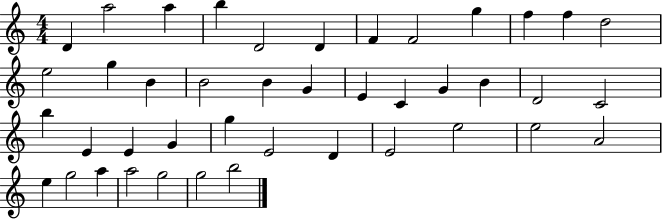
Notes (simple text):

D4/q A5/h A5/q B5/q D4/h D4/q F4/q F4/h G5/q F5/q F5/q D5/h E5/h G5/q B4/q B4/h B4/q G4/q E4/q C4/q G4/q B4/q D4/h C4/h B5/q E4/q E4/q G4/q G5/q E4/h D4/q E4/h E5/h E5/h A4/h E5/q G5/h A5/q A5/h G5/h G5/h B5/h